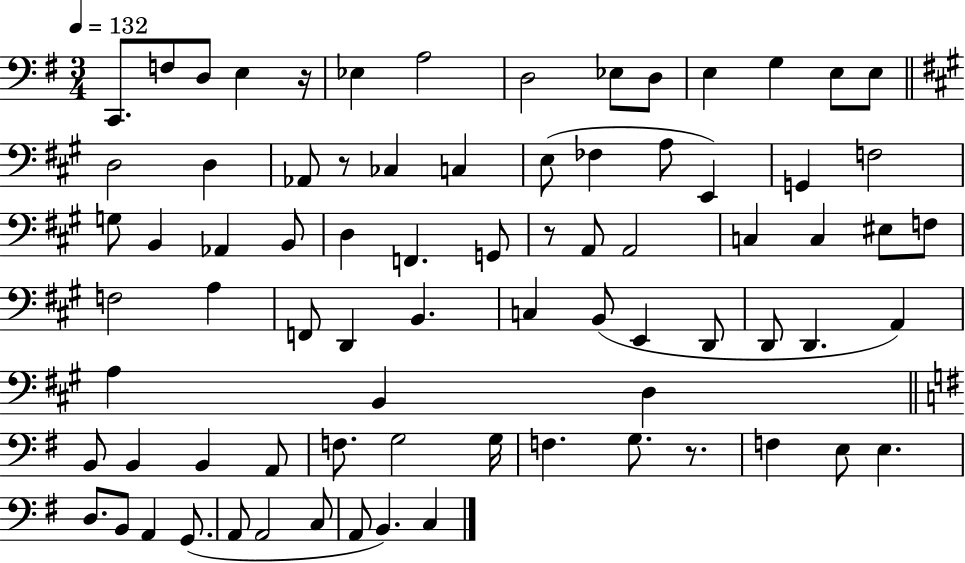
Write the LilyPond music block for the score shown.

{
  \clef bass
  \numericTimeSignature
  \time 3/4
  \key g \major
  \tempo 4 = 132
  c,8. f8 d8 e4 r16 | ees4 a2 | d2 ees8 d8 | e4 g4 e8 e8 | \break \bar "||" \break \key a \major d2 d4 | aes,8 r8 ces4 c4 | e8( fes4 a8 e,4) | g,4 f2 | \break g8 b,4 aes,4 b,8 | d4 f,4. g,8 | r8 a,8 a,2 | c4 c4 eis8 f8 | \break f2 a4 | f,8 d,4 b,4. | c4 b,8( e,4 d,8 | d,8 d,4. a,4) | \break a4 b,4 d4 | \bar "||" \break \key e \minor b,8 b,4 b,4 a,8 | f8. g2 g16 | f4. g8. r8. | f4 e8 e4. | \break d8. b,8 a,4 g,8.( | a,8 a,2 c8 | a,8 b,4.) c4 | \bar "|."
}